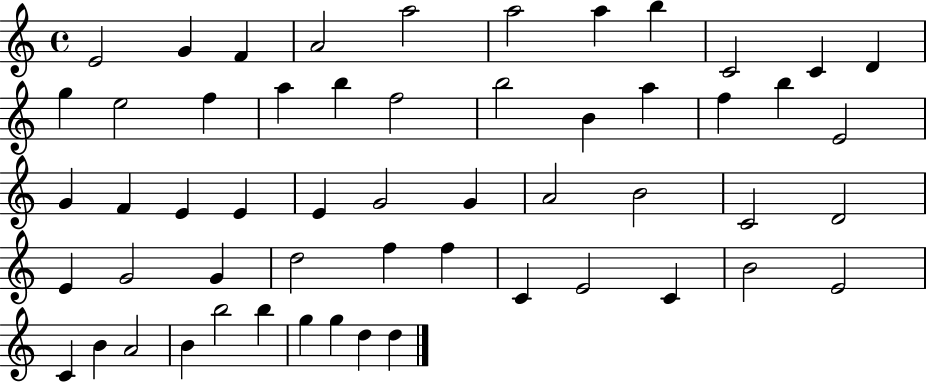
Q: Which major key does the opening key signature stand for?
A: C major